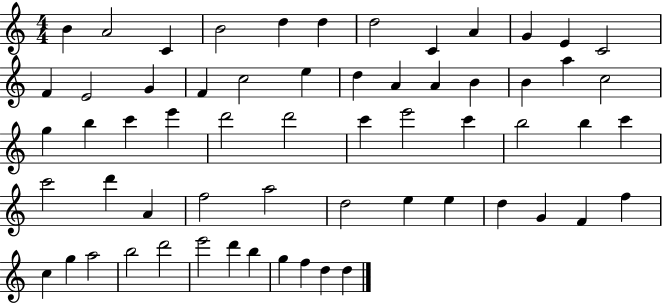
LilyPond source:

{
  \clef treble
  \numericTimeSignature
  \time 4/4
  \key c \major
  b'4 a'2 c'4 | b'2 d''4 d''4 | d''2 c'4 a'4 | g'4 e'4 c'2 | \break f'4 e'2 g'4 | f'4 c''2 e''4 | d''4 a'4 a'4 b'4 | b'4 a''4 c''2 | \break g''4 b''4 c'''4 e'''4 | d'''2 d'''2 | c'''4 e'''2 c'''4 | b''2 b''4 c'''4 | \break c'''2 d'''4 a'4 | f''2 a''2 | d''2 e''4 e''4 | d''4 g'4 f'4 f''4 | \break c''4 g''4 a''2 | b''2 d'''2 | e'''2 d'''4 b''4 | g''4 f''4 d''4 d''4 | \break \bar "|."
}